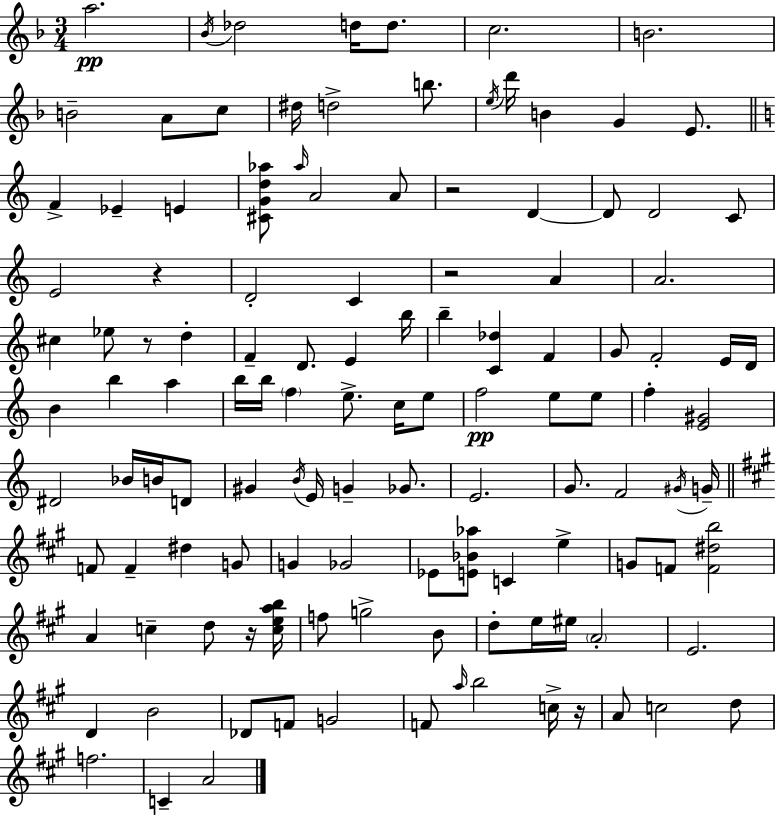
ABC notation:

X:1
T:
M:3/4
L:1/8
K:Dm
!pp!a6 | {/B/2} _d4 =d/2 =d3/2 | c6 | =B6 |
!tenuto!=B4 A c | ^d/2 !accent!=d4 =b3/2 | {/e/2} d'/2 =B2 G2 E3/2 ||
K:Am
!accent!F2 !tenuto!_E2 =E2 | [^CGd_a] {_a/2} =A4 =A | z4 D2- | D D4 C |
E4 z2 | .D4 C2 | z4 A2 | A6 |
^c2 _e z .d2 | !tenuto!F2 D3/2 E2 b/2 | !tenuto!b2 [C_d]2 F2 | G .F4 E/2 D/2 |
B2 b2 a2 | b/2 b/2 f2 !accent!e3/2 c/2 e | !pp!f4 e e | .f2 [E^G]4 |
^D4 _B/2 =B/2 =D | ^G2 {/B/2} E/2 !tenuto!=G2 _G3/2 | E6 | G3/2 F4 {/^G/2} !tenuto!=G/2 ||
K:A
=F !tenuto!=F2 ^d2 =G | =G2 _G4 | _E [=E_B_a] =C2 !accent!=e2 | =G =F [=F^db]4 |
A2 !tenuto!=c2 d z/2 [=ceab]/2 | =f !accent!=g4 B | .d e/2 ^e/2 .A4 | E6 |
D2 B4 | _D =F =G4 | =F {a/2} b4 !accent!=c/2 z/2 | A =c4 d |
=f6 | !tenuto!=C2 A4 |]